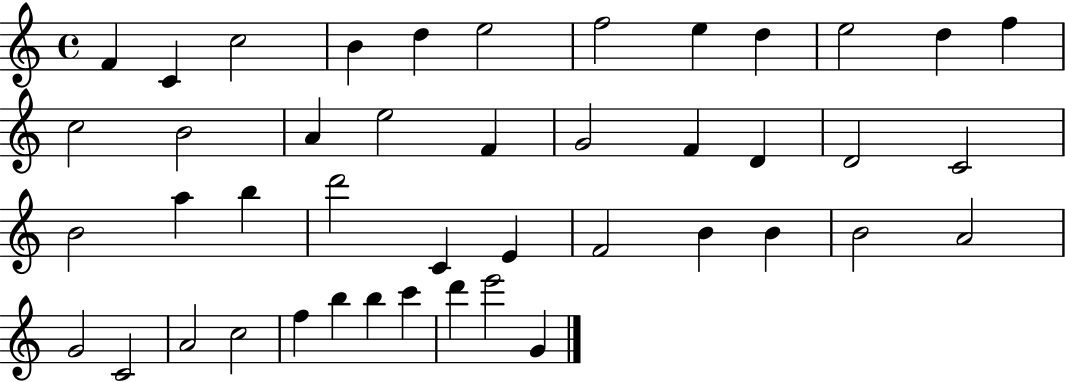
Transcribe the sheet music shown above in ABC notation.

X:1
T:
M:C
L:1/8
K:C
F2 C2 c4 | B2 d2 e4 | f4 e2 d2 | e4 d2 f2 |
c4 B4 | A2 e4 F2 | G4 F2 D2 | D4 C4 |
B4 a2 b2 | d'4 C2 E2 | F4 B2 B2 | B4 A4 |
G4 C4 | A4 c4 | f2 b2 b2 c'2 | d'2 e'4 G2 |]